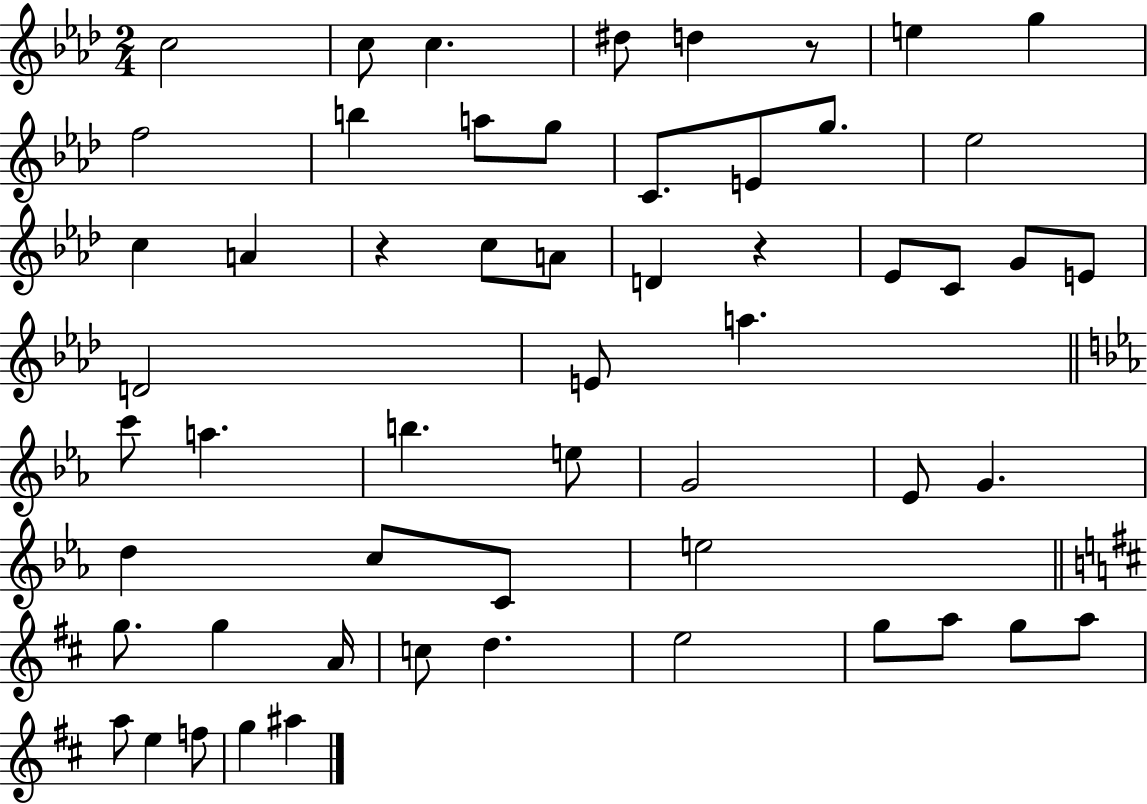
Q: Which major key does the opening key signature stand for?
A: Ab major